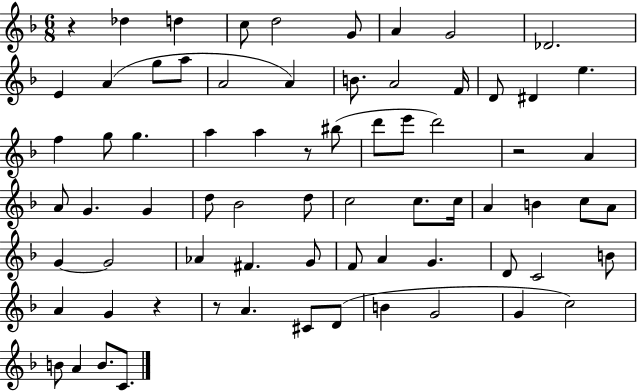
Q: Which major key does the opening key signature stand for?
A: F major